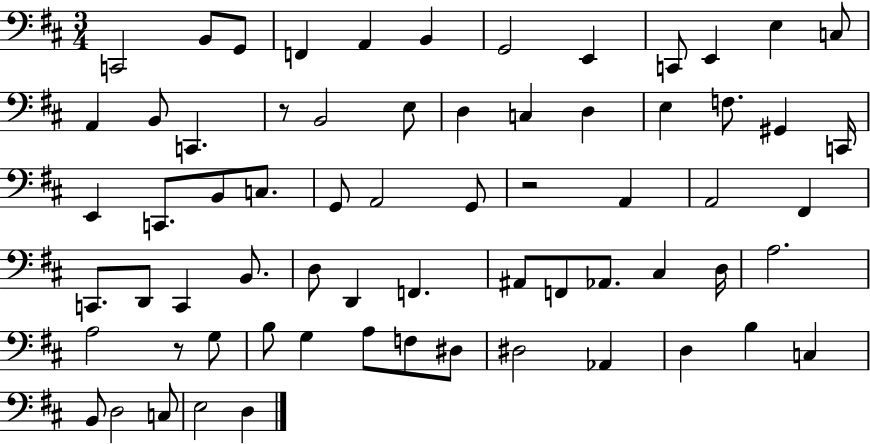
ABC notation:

X:1
T:
M:3/4
L:1/8
K:D clef=bass
=C,,4 B,, G,, | =F,,2 A,,2 B,,2 | G,,4 E,,2 | =C,, E,,2 E,2 =C, |
A,,2 B,, =C,,3 | z B,,4 E, | D,2 =C,2 D,2 | E,2 =F,3/2 ^G,,2 =C,,/2 |
E,,2 =C,,3/2 B,, =C,3/2 | G,, A,,4 G,, | z4 A,,2 | A,,4 F,,2 |
=C,,3/2 D,, =C,,2 B,,3/2 | D, D,,2 =F,,3 | ^A,, =F,, _A,,3/2 C,2 D,/2 | A,6 |
A,4 z G, | B, G,2 A, =F, ^D, | ^D,4 _A,,2 | D,2 B,2 =C,2 |
B,, D,4 =C, | E,4 D,2 |]